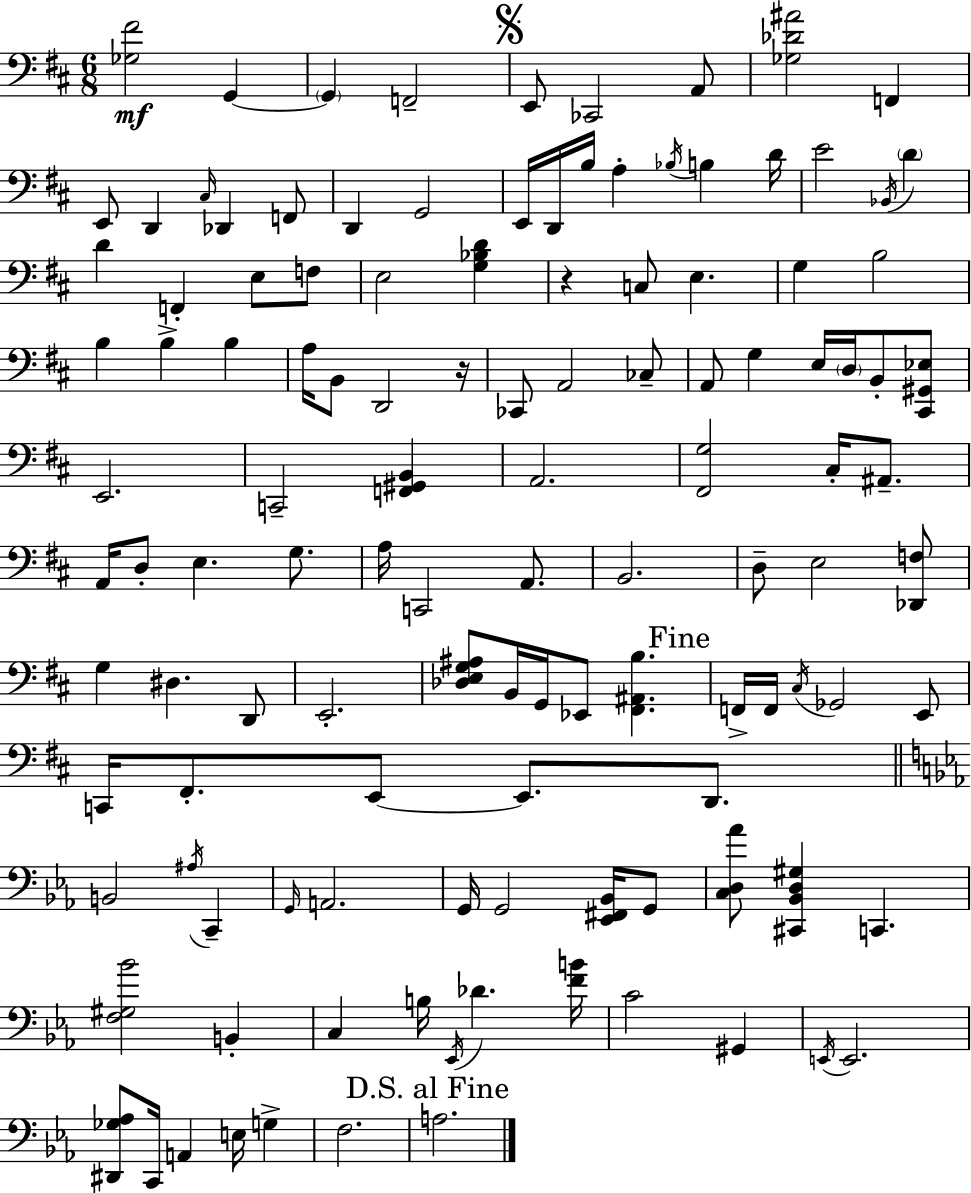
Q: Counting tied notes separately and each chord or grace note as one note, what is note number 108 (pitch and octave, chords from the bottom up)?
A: C4